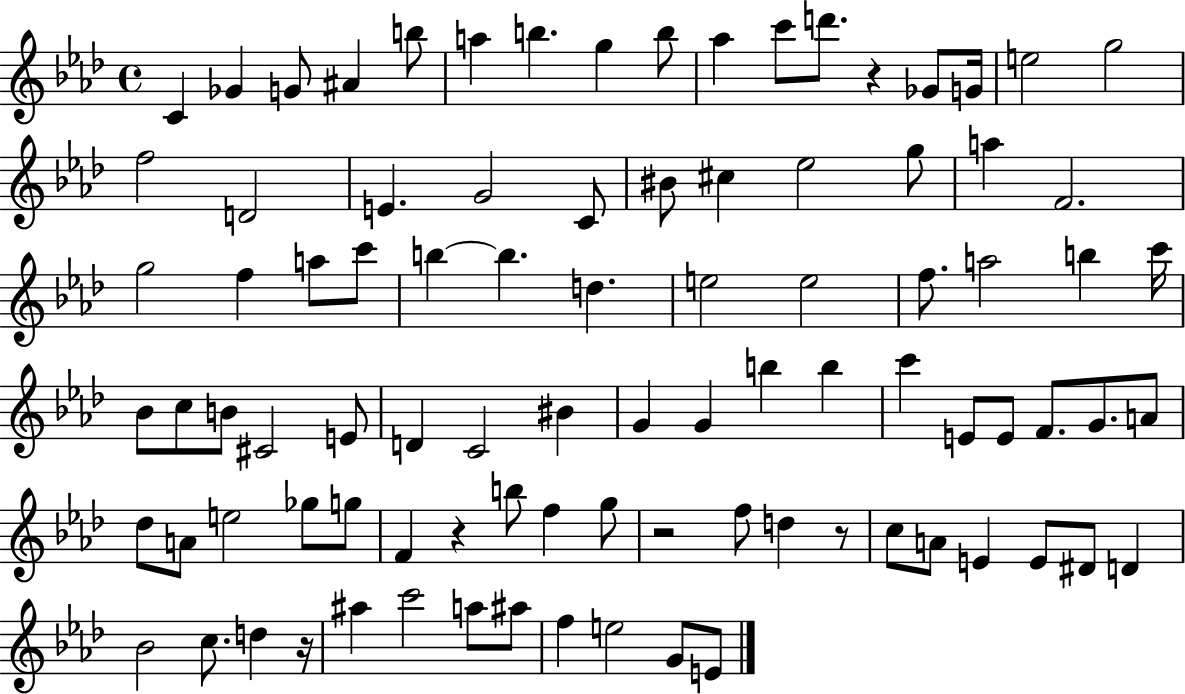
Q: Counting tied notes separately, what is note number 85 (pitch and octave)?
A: G4